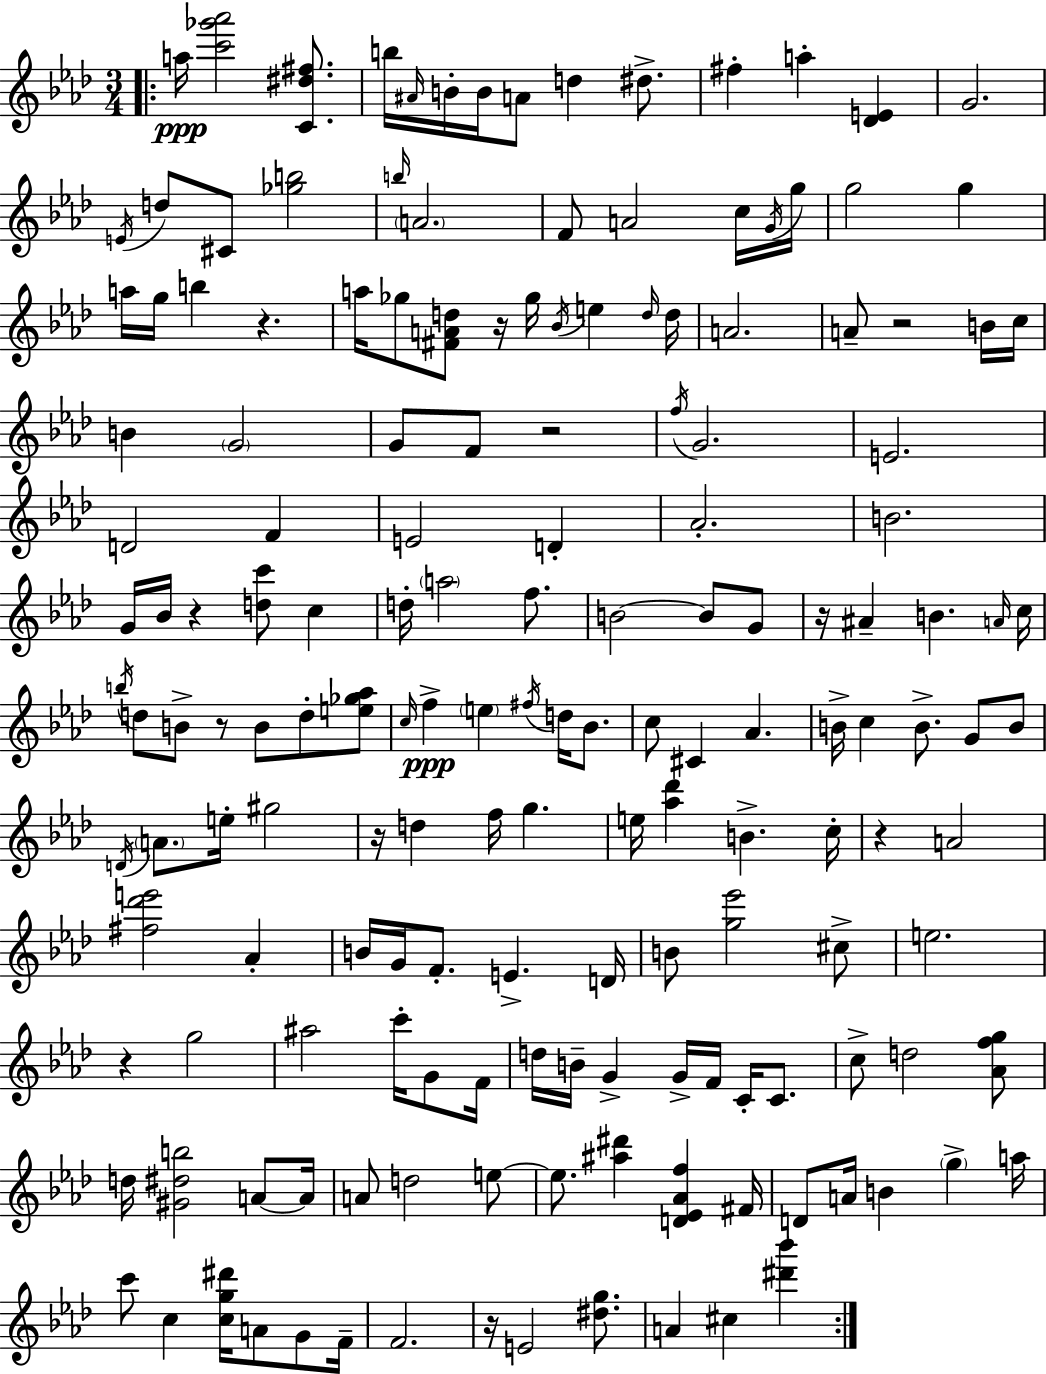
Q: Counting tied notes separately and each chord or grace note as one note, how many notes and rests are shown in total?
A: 166